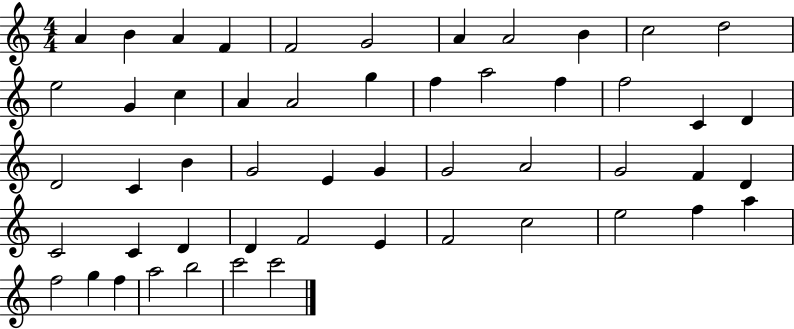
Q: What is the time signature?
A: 4/4